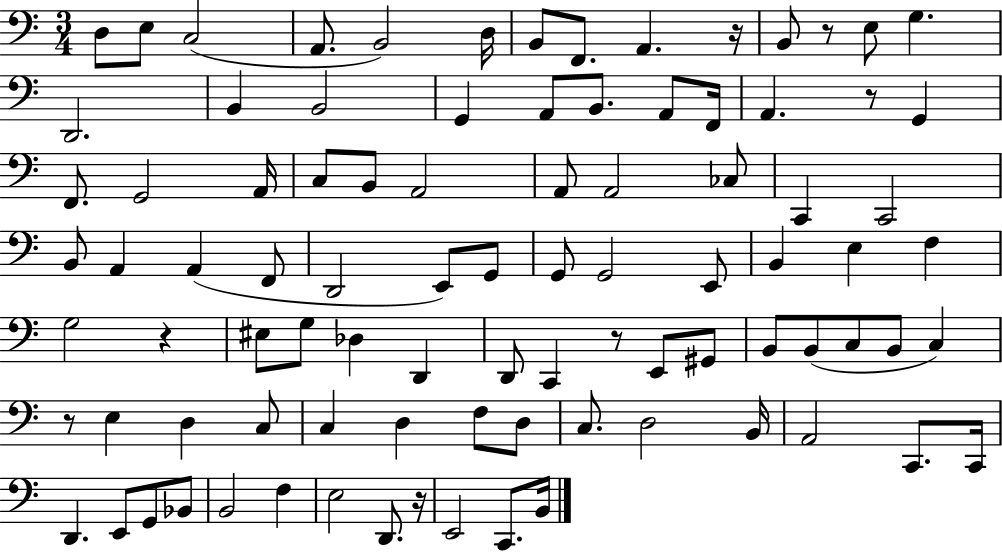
X:1
T:
M:3/4
L:1/8
K:C clef=bass
D, E, (C,4 | A,,3/2 B,,4) D,/2 | B,, F,,3/2 A,,3 z/2 | B,, z E, G,3 |
D,,6 | B,,2 B,,4 | G,,2 A,, B,,3/2 A,, F,,/2 | A,,3 z G,,2 |
F,,3/2 G,,4 A,,/2 | C, B,, A,,4 | A,, A,,4 _C, | C,,2 C,,4 |
B,, A,,2 (A,,2 F,, | D,,4 E,,) G,, | G,, G,,4 E,, | B,,2 E,2 F,2 |
G,4 z2 | ^E, G, _D,2 =D,,2 | D,, C,,2 z E,, ^G,, | B,, (B,, C, B,, C,2) |
z E,2 D,2 C, | C,2 D,2 F, D, | C,3/2 D,4 B,,/2 | A,,4 C,,3/2 C,,/2 |
D,,3 E,, G,, _B,, | B,,4 F,2 | E,4 D,,3/2 z/2 | E,,4 C,,3/2 B,,/2 |]